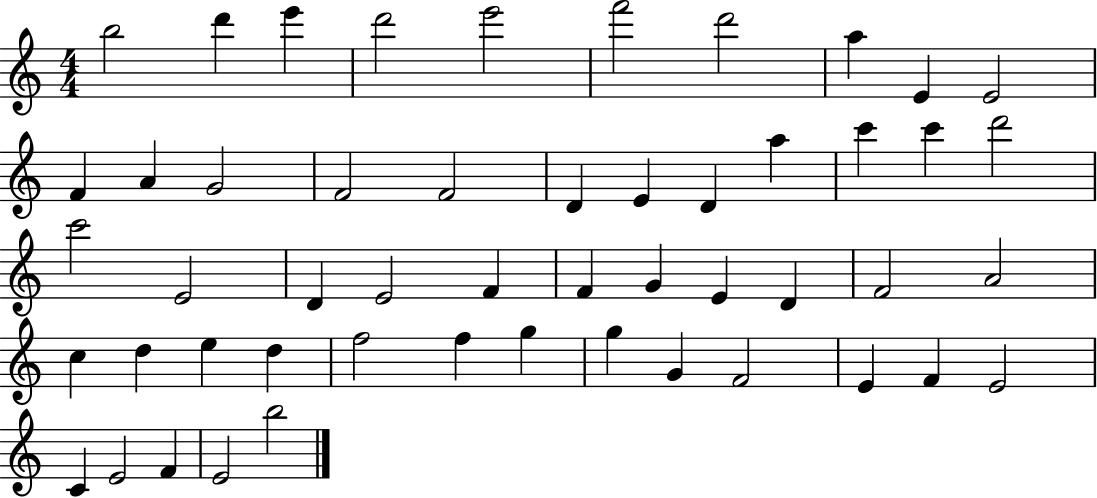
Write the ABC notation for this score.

X:1
T:
M:4/4
L:1/8
K:C
b4 d'2 e'2 | d'4 e'4 | f'4 d'4 | a2 E2 E4 |
F2 A2 G4 | F4 F4 | D2 E2 D2 a2 | c'2 c'2 d'4 |
c'4 E4 | D2 E4 F2 | F2 G2 E2 D2 | F4 A4 |
c2 d2 e2 d2 | f4 f2 g2 | g2 G2 F4 | E2 F2 E4 |
C2 E4 F2 | E4 b4 |]